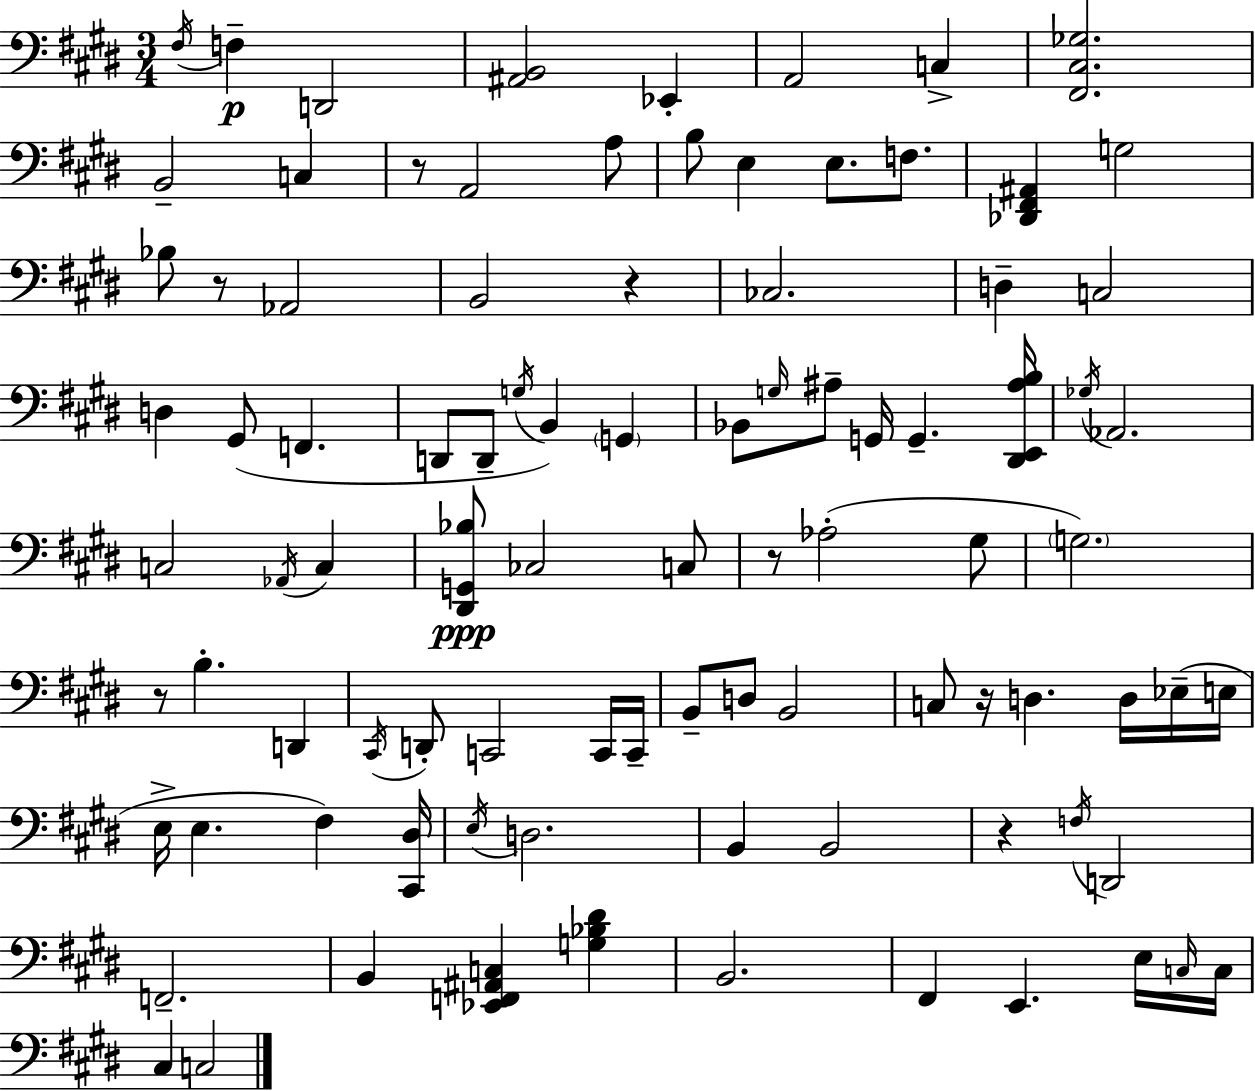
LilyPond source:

{
  \clef bass
  \numericTimeSignature
  \time 3/4
  \key e \major
  \acciaccatura { fis16 }\p f4-- d,2 | <ais, b,>2 ees,4-. | a,2 c4-> | <fis, cis ges>2. | \break b,2-- c4 | r8 a,2 a8 | b8 e4 e8. f8. | <des, fis, ais,>4 g2 | \break bes8 r8 aes,2 | b,2 r4 | ces2. | d4-- c2 | \break d4 gis,8( f,4. | d,8 d,8-- \acciaccatura { g16 }) b,4 \parenthesize g,4 | bes,8 \grace { g16 } ais8-- g,16 g,4.-- <dis, e, ais b>16 | \acciaccatura { ges16 } aes,2. | \break c2 \acciaccatura { aes,16 } c4 | <dis, g, bes>8\ppp ces2 c8 | r8 aes2-.( gis8 | \parenthesize g2.) | \break r8 b4.-. d,4 | \acciaccatura { cis,16 } d,8-. c,2 c,16 c,16-- | b,8-- d8 b,2 | c8 r16 d4. d16 ees16--( e16 | \break e16-> e4. fis4) <cis, dis>16 | \acciaccatura { e16 } d2. | b,4 b,2 | r4 \acciaccatura { f16 } d,2 | \break f,2.-- | b,4 <ees, f, ais, c>4 <g bes dis'>4 | b,2. | fis,4 e,4. e16 \grace { c16 } c16 | \break cis4 c2 | \bar "|."
}